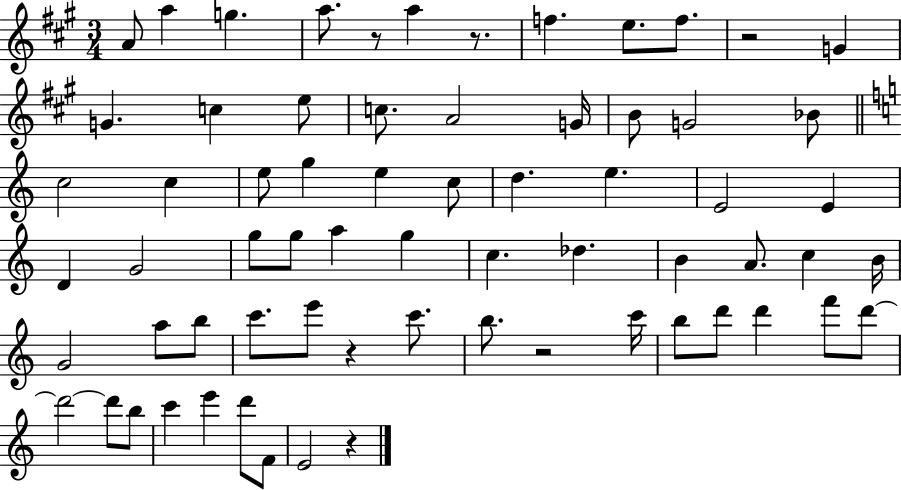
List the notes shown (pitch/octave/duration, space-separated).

A4/e A5/q G5/q. A5/e. R/e A5/q R/e. F5/q. E5/e. F5/e. R/h G4/q G4/q. C5/q E5/e C5/e. A4/h G4/s B4/e G4/h Bb4/e C5/h C5/q E5/e G5/q E5/q C5/e D5/q. E5/q. E4/h E4/q D4/q G4/h G5/e G5/e A5/q G5/q C5/q. Db5/q. B4/q A4/e. C5/q B4/s G4/h A5/e B5/e C6/e. E6/e R/q C6/e. B5/e. R/h C6/s B5/e D6/e D6/q F6/e D6/e D6/h D6/e B5/e C6/q E6/q D6/e F4/e E4/h R/q